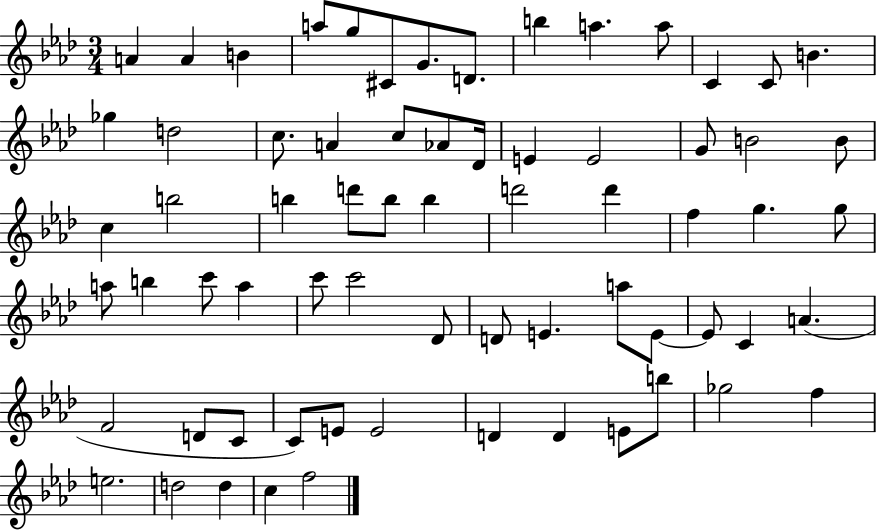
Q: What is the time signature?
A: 3/4